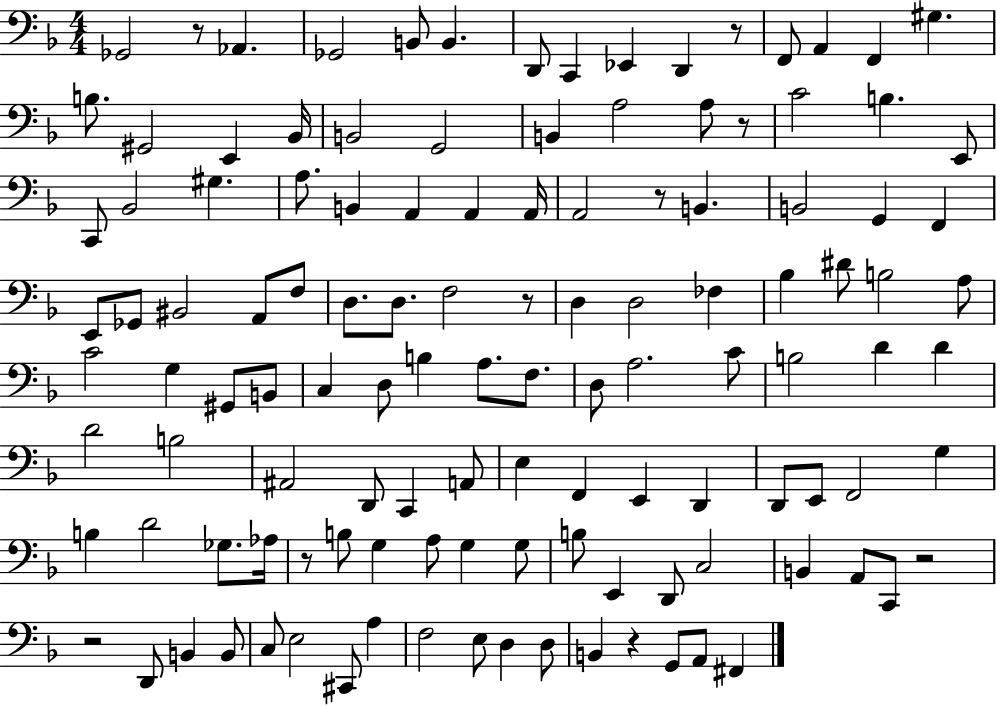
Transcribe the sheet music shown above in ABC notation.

X:1
T:
M:4/4
L:1/8
K:F clef=bass
_G,,4 z _A,,3 | _G,,4 =B,, =B,,3 | D,, C,,2 _E,,2 D,,2 z | F,, A,,2 F,,2 ^G,3 |
=B,3/2 ^G,,4 E,,2 _B,,/2 | =B,,4 G,,4 | =B,,2 A,4 A, z | C4 =B,3 E,, |
C,, B,,4 ^G,3 | A,3/2 =B,,2 A,,2 A,,2 A,,/2 | A,,4 z =B,,3 | =B,,4 G,,2 F,,2 |
E,, _G,, ^B,,4 A,, F, | D,3/2 D,3/2 F,4 z | D,2 D,4 _F,2 | B,2 ^D =B,4 A, |
C4 G,2 ^G,, =B,, | C,2 D, =B,2 A,3/2 F,3/2 | D, A,6 C | =B,4 D2 D2 |
D4 =B,4 | ^A,,4 D,, C,,2 =A,, | E,2 F,,2 E,,2 D,,2 | D,, E,, F,,4 G,2 |
=B,2 D4 _G,3/2 _A,/2 | z =B, G,2 A, G,2 G, | =B, E,,2 D,, C,4 | =B,,2 A,, C,, z4 |
z4 D,, =B,,2 =B,, | C, E,4 ^C,, A,2 | F,4 E, D,2 D, | =B,,2 z2 G,, A,, ^F,,2 |]